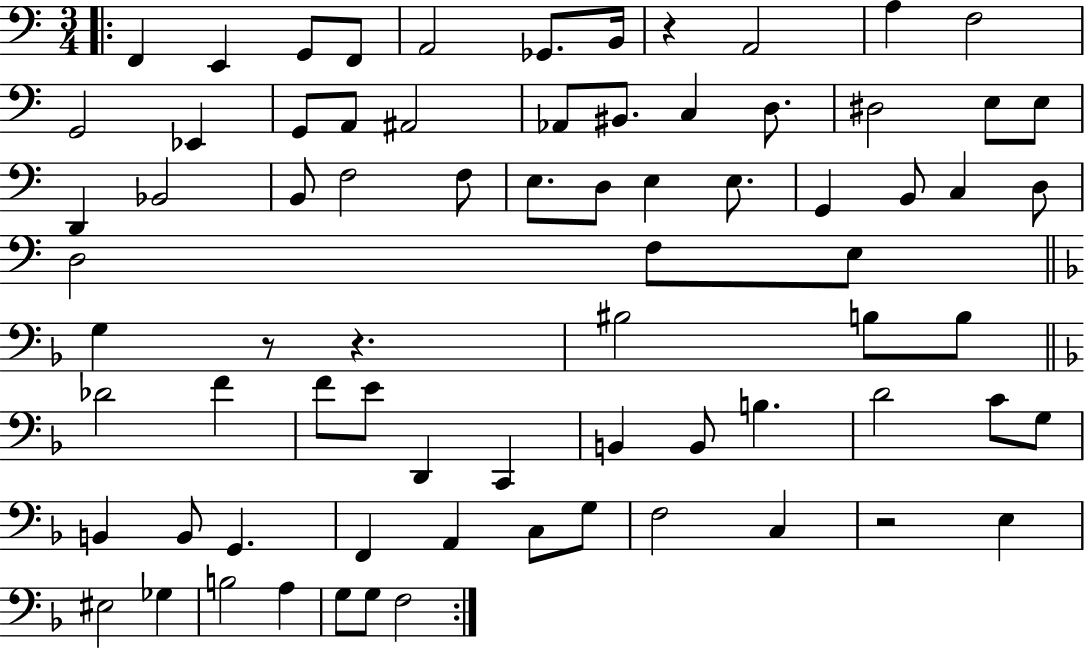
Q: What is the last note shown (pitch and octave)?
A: F3